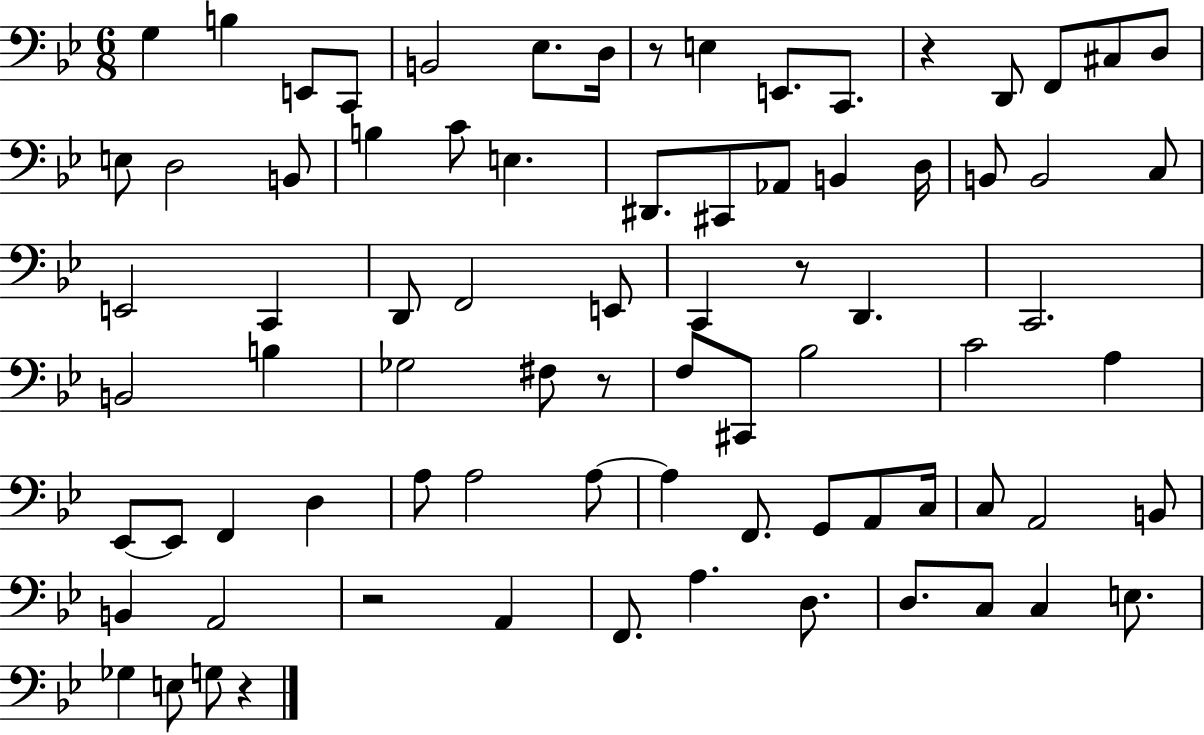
G3/q B3/q E2/e C2/e B2/h Eb3/e. D3/s R/e E3/q E2/e. C2/e. R/q D2/e F2/e C#3/e D3/e E3/e D3/h B2/e B3/q C4/e E3/q. D#2/e. C#2/e Ab2/e B2/q D3/s B2/e B2/h C3/e E2/h C2/q D2/e F2/h E2/e C2/q R/e D2/q. C2/h. B2/h B3/q Gb3/h F#3/e R/e F3/e C#2/e Bb3/h C4/h A3/q Eb2/e Eb2/e F2/q D3/q A3/e A3/h A3/e A3/q F2/e. G2/e A2/e C3/s C3/e A2/h B2/e B2/q A2/h R/h A2/q F2/e. A3/q. D3/e. D3/e. C3/e C3/q E3/e. Gb3/q E3/e G3/e R/q